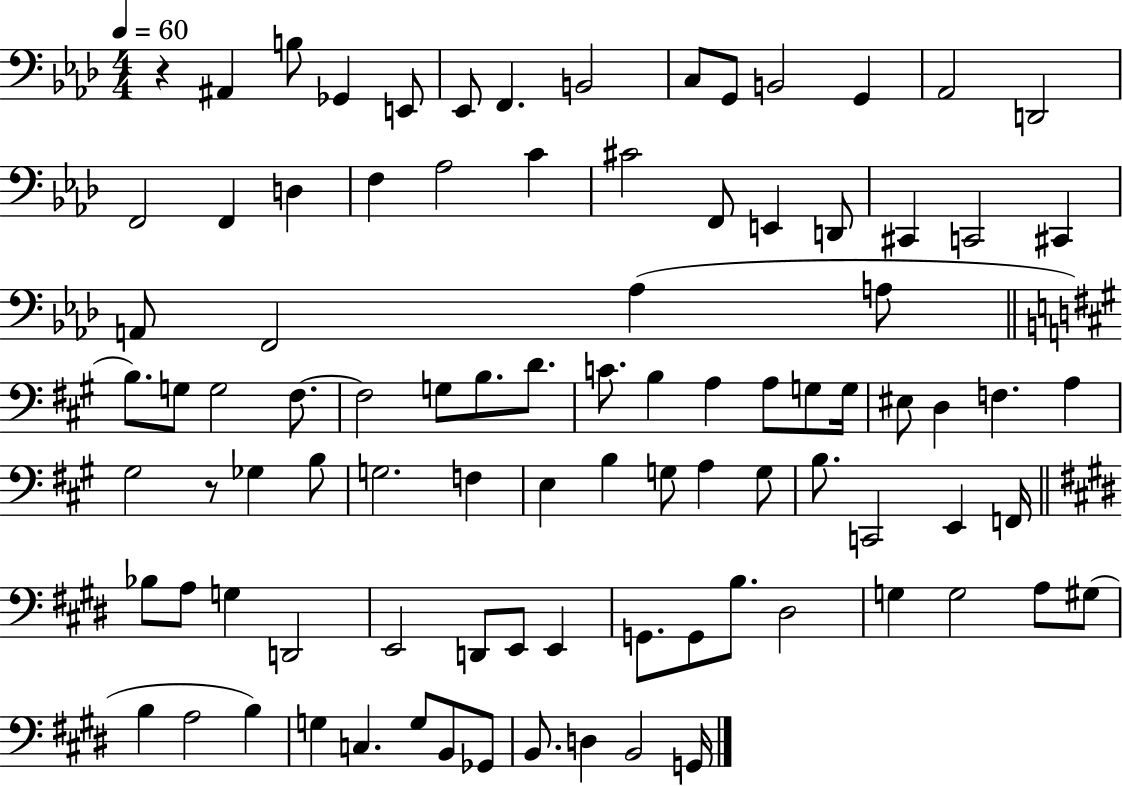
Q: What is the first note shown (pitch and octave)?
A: A#2